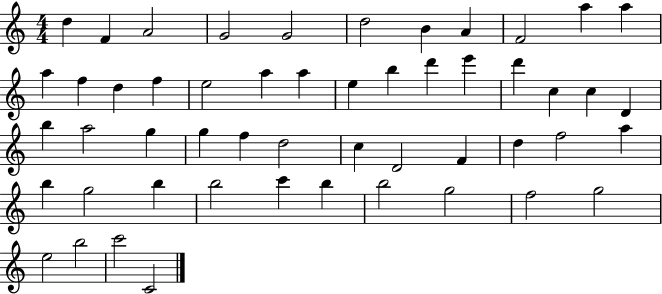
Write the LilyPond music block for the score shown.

{
  \clef treble
  \numericTimeSignature
  \time 4/4
  \key c \major
  d''4 f'4 a'2 | g'2 g'2 | d''2 b'4 a'4 | f'2 a''4 a''4 | \break a''4 f''4 d''4 f''4 | e''2 a''4 a''4 | e''4 b''4 d'''4 e'''4 | d'''4 c''4 c''4 d'4 | \break b''4 a''2 g''4 | g''4 f''4 d''2 | c''4 d'2 f'4 | d''4 f''2 a''4 | \break b''4 g''2 b''4 | b''2 c'''4 b''4 | b''2 g''2 | f''2 g''2 | \break e''2 b''2 | c'''2 c'2 | \bar "|."
}